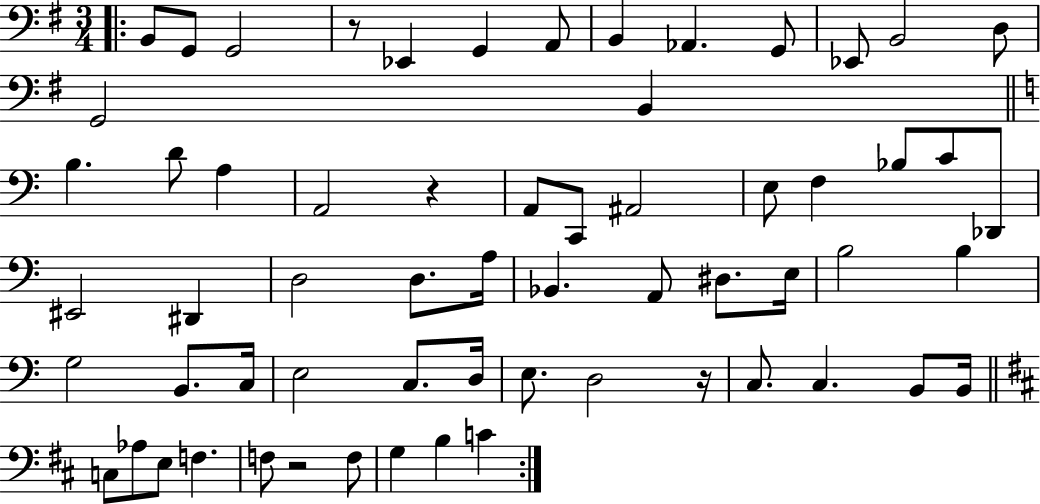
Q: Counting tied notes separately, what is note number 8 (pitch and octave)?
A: Ab2